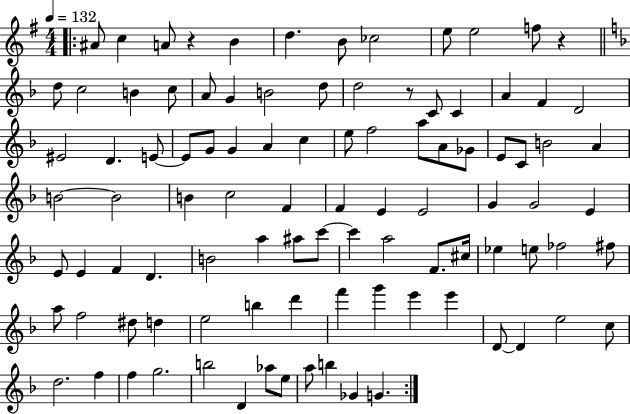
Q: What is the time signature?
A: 4/4